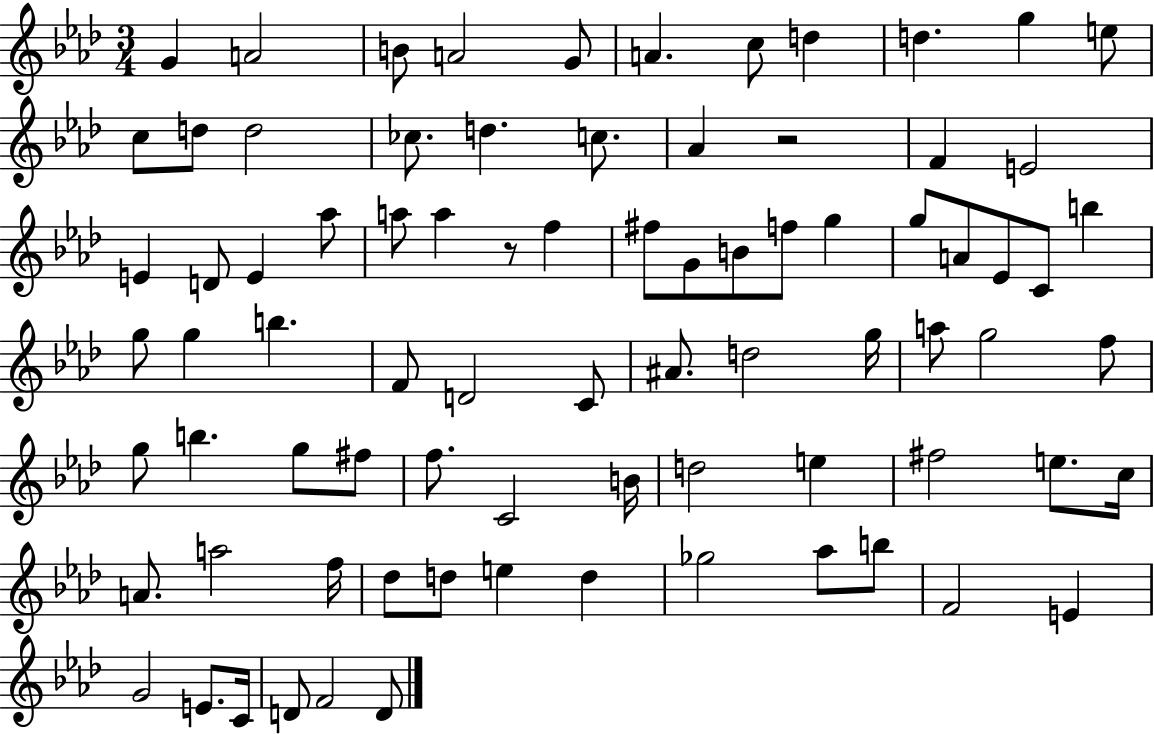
{
  \clef treble
  \numericTimeSignature
  \time 3/4
  \key aes \major
  g'4 a'2 | b'8 a'2 g'8 | a'4. c''8 d''4 | d''4. g''4 e''8 | \break c''8 d''8 d''2 | ces''8. d''4. c''8. | aes'4 r2 | f'4 e'2 | \break e'4 d'8 e'4 aes''8 | a''8 a''4 r8 f''4 | fis''8 g'8 b'8 f''8 g''4 | g''8 a'8 ees'8 c'8 b''4 | \break g''8 g''4 b''4. | f'8 d'2 c'8 | ais'8. d''2 g''16 | a''8 g''2 f''8 | \break g''8 b''4. g''8 fis''8 | f''8. c'2 b'16 | d''2 e''4 | fis''2 e''8. c''16 | \break a'8. a''2 f''16 | des''8 d''8 e''4 d''4 | ges''2 aes''8 b''8 | f'2 e'4 | \break g'2 e'8. c'16 | d'8 f'2 d'8 | \bar "|."
}